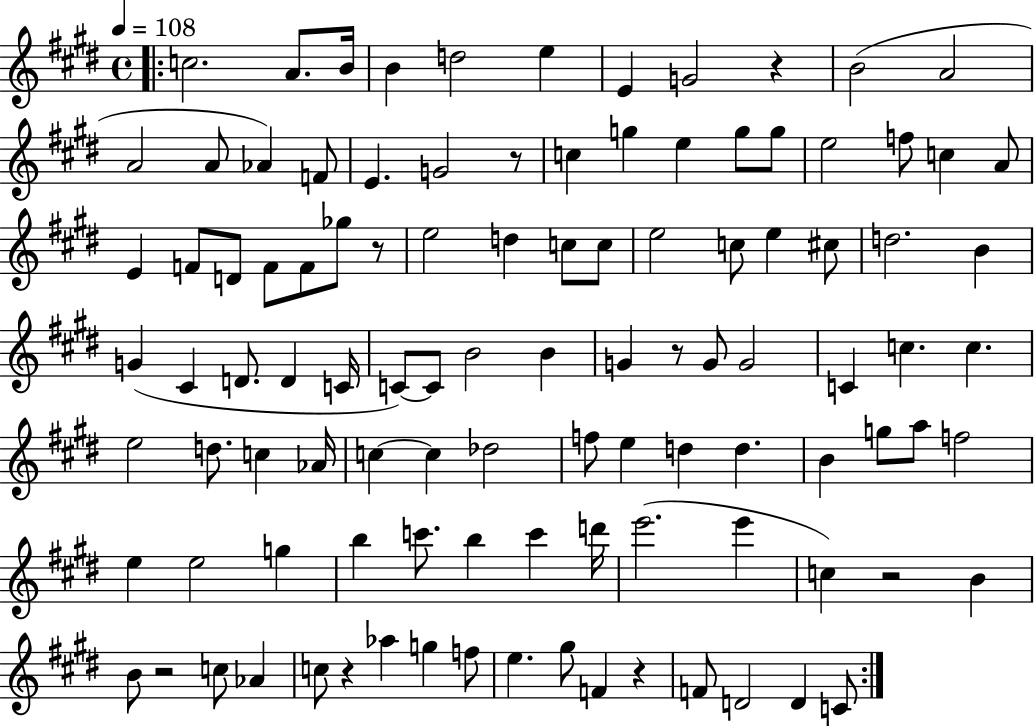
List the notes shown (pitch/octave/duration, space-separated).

C5/h. A4/e. B4/s B4/q D5/h E5/q E4/q G4/h R/q B4/h A4/h A4/h A4/e Ab4/q F4/e E4/q. G4/h R/e C5/q G5/q E5/q G5/e G5/e E5/h F5/e C5/q A4/e E4/q F4/e D4/e F4/e F4/e Gb5/e R/e E5/h D5/q C5/e C5/e E5/h C5/e E5/q C#5/e D5/h. B4/q G4/q C#4/q D4/e. D4/q C4/s C4/e C4/e B4/h B4/q G4/q R/e G4/e G4/h C4/q C5/q. C5/q. E5/h D5/e. C5/q Ab4/s C5/q C5/q Db5/h F5/e E5/q D5/q D5/q. B4/q G5/e A5/e F5/h E5/q E5/h G5/q B5/q C6/e. B5/q C6/q D6/s E6/h. E6/q C5/q R/h B4/q B4/e R/h C5/e Ab4/q C5/e R/q Ab5/q G5/q F5/e E5/q. G#5/e F4/q R/q F4/e D4/h D4/q C4/e